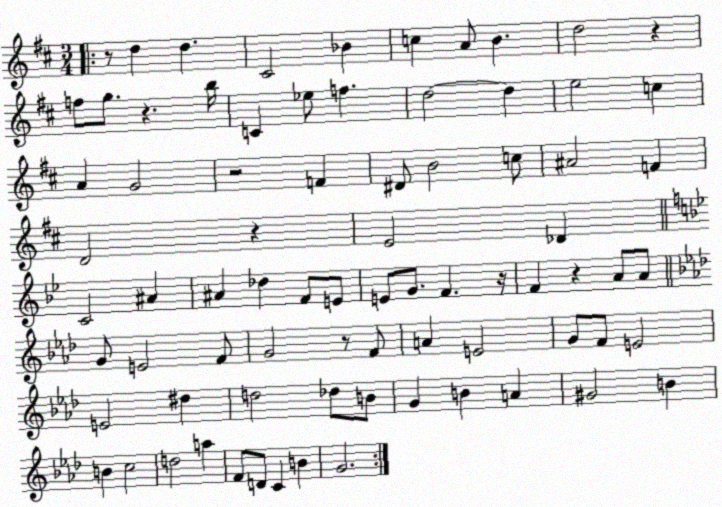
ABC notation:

X:1
T:
M:3/4
L:1/8
K:D
|: z d2 d3 | C4 _B2 | =c2 A B3 | d4 z2 |
=f g3/2 z3 b/2 | =C2 _e =f3 | d4- d2 | e4 =c2 |
A2 G4 | z4 =F2 | ^D B4 =c | ^A4 =F2 |
D4 z2 | E4 _D2 ||
K:Gm
C4 ^A2 | ^A2 _d2 F =E | =E G3/2 F3 z/2 | F2 z2 A A ||
K:Ab
G =E4 F | G4 z F | =A2 =E4 | G F =E4 |
=E4 ^d2 | =d4 _d =B | G2 =B2 =A2 | ^G4 =B2 |
=B2 c4 | =d4 =a2 | F =D C2 =B2 | G6 :|